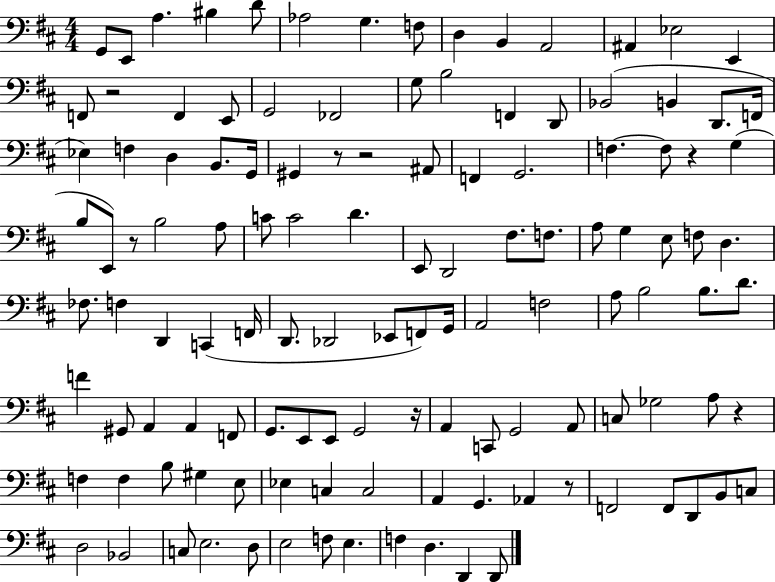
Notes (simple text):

G2/e E2/e A3/q. B#3/q D4/e Ab3/h G3/q. F3/e D3/q B2/q A2/h A#2/q Eb3/h E2/q F2/e R/h F2/q E2/e G2/h Fb2/h G3/e B3/h F2/q D2/e Bb2/h B2/q D2/e. F2/s Eb3/q F3/q D3/q B2/e. G2/s G#2/q R/e R/h A#2/e F2/q G2/h. F3/q. F3/e R/q G3/q B3/e E2/e R/e B3/h A3/e C4/e C4/h D4/q. E2/e D2/h F#3/e. F3/e. A3/e G3/q E3/e F3/e D3/q. Fb3/e. F3/q D2/q C2/q F2/s D2/e. Db2/h Eb2/e F2/e G2/s A2/h F3/h A3/e B3/h B3/e. D4/e. F4/q G#2/e A2/q A2/q F2/e G2/e. E2/e E2/e G2/h R/s A2/q C2/e G2/h A2/e C3/e Gb3/h A3/e R/q F3/q F3/q B3/e G#3/q E3/e Eb3/q C3/q C3/h A2/q G2/q. Ab2/q R/e F2/h F2/e D2/e B2/e C3/e D3/h Bb2/h C3/e E3/h. D3/e E3/h F3/e E3/q. F3/q D3/q. D2/q D2/e